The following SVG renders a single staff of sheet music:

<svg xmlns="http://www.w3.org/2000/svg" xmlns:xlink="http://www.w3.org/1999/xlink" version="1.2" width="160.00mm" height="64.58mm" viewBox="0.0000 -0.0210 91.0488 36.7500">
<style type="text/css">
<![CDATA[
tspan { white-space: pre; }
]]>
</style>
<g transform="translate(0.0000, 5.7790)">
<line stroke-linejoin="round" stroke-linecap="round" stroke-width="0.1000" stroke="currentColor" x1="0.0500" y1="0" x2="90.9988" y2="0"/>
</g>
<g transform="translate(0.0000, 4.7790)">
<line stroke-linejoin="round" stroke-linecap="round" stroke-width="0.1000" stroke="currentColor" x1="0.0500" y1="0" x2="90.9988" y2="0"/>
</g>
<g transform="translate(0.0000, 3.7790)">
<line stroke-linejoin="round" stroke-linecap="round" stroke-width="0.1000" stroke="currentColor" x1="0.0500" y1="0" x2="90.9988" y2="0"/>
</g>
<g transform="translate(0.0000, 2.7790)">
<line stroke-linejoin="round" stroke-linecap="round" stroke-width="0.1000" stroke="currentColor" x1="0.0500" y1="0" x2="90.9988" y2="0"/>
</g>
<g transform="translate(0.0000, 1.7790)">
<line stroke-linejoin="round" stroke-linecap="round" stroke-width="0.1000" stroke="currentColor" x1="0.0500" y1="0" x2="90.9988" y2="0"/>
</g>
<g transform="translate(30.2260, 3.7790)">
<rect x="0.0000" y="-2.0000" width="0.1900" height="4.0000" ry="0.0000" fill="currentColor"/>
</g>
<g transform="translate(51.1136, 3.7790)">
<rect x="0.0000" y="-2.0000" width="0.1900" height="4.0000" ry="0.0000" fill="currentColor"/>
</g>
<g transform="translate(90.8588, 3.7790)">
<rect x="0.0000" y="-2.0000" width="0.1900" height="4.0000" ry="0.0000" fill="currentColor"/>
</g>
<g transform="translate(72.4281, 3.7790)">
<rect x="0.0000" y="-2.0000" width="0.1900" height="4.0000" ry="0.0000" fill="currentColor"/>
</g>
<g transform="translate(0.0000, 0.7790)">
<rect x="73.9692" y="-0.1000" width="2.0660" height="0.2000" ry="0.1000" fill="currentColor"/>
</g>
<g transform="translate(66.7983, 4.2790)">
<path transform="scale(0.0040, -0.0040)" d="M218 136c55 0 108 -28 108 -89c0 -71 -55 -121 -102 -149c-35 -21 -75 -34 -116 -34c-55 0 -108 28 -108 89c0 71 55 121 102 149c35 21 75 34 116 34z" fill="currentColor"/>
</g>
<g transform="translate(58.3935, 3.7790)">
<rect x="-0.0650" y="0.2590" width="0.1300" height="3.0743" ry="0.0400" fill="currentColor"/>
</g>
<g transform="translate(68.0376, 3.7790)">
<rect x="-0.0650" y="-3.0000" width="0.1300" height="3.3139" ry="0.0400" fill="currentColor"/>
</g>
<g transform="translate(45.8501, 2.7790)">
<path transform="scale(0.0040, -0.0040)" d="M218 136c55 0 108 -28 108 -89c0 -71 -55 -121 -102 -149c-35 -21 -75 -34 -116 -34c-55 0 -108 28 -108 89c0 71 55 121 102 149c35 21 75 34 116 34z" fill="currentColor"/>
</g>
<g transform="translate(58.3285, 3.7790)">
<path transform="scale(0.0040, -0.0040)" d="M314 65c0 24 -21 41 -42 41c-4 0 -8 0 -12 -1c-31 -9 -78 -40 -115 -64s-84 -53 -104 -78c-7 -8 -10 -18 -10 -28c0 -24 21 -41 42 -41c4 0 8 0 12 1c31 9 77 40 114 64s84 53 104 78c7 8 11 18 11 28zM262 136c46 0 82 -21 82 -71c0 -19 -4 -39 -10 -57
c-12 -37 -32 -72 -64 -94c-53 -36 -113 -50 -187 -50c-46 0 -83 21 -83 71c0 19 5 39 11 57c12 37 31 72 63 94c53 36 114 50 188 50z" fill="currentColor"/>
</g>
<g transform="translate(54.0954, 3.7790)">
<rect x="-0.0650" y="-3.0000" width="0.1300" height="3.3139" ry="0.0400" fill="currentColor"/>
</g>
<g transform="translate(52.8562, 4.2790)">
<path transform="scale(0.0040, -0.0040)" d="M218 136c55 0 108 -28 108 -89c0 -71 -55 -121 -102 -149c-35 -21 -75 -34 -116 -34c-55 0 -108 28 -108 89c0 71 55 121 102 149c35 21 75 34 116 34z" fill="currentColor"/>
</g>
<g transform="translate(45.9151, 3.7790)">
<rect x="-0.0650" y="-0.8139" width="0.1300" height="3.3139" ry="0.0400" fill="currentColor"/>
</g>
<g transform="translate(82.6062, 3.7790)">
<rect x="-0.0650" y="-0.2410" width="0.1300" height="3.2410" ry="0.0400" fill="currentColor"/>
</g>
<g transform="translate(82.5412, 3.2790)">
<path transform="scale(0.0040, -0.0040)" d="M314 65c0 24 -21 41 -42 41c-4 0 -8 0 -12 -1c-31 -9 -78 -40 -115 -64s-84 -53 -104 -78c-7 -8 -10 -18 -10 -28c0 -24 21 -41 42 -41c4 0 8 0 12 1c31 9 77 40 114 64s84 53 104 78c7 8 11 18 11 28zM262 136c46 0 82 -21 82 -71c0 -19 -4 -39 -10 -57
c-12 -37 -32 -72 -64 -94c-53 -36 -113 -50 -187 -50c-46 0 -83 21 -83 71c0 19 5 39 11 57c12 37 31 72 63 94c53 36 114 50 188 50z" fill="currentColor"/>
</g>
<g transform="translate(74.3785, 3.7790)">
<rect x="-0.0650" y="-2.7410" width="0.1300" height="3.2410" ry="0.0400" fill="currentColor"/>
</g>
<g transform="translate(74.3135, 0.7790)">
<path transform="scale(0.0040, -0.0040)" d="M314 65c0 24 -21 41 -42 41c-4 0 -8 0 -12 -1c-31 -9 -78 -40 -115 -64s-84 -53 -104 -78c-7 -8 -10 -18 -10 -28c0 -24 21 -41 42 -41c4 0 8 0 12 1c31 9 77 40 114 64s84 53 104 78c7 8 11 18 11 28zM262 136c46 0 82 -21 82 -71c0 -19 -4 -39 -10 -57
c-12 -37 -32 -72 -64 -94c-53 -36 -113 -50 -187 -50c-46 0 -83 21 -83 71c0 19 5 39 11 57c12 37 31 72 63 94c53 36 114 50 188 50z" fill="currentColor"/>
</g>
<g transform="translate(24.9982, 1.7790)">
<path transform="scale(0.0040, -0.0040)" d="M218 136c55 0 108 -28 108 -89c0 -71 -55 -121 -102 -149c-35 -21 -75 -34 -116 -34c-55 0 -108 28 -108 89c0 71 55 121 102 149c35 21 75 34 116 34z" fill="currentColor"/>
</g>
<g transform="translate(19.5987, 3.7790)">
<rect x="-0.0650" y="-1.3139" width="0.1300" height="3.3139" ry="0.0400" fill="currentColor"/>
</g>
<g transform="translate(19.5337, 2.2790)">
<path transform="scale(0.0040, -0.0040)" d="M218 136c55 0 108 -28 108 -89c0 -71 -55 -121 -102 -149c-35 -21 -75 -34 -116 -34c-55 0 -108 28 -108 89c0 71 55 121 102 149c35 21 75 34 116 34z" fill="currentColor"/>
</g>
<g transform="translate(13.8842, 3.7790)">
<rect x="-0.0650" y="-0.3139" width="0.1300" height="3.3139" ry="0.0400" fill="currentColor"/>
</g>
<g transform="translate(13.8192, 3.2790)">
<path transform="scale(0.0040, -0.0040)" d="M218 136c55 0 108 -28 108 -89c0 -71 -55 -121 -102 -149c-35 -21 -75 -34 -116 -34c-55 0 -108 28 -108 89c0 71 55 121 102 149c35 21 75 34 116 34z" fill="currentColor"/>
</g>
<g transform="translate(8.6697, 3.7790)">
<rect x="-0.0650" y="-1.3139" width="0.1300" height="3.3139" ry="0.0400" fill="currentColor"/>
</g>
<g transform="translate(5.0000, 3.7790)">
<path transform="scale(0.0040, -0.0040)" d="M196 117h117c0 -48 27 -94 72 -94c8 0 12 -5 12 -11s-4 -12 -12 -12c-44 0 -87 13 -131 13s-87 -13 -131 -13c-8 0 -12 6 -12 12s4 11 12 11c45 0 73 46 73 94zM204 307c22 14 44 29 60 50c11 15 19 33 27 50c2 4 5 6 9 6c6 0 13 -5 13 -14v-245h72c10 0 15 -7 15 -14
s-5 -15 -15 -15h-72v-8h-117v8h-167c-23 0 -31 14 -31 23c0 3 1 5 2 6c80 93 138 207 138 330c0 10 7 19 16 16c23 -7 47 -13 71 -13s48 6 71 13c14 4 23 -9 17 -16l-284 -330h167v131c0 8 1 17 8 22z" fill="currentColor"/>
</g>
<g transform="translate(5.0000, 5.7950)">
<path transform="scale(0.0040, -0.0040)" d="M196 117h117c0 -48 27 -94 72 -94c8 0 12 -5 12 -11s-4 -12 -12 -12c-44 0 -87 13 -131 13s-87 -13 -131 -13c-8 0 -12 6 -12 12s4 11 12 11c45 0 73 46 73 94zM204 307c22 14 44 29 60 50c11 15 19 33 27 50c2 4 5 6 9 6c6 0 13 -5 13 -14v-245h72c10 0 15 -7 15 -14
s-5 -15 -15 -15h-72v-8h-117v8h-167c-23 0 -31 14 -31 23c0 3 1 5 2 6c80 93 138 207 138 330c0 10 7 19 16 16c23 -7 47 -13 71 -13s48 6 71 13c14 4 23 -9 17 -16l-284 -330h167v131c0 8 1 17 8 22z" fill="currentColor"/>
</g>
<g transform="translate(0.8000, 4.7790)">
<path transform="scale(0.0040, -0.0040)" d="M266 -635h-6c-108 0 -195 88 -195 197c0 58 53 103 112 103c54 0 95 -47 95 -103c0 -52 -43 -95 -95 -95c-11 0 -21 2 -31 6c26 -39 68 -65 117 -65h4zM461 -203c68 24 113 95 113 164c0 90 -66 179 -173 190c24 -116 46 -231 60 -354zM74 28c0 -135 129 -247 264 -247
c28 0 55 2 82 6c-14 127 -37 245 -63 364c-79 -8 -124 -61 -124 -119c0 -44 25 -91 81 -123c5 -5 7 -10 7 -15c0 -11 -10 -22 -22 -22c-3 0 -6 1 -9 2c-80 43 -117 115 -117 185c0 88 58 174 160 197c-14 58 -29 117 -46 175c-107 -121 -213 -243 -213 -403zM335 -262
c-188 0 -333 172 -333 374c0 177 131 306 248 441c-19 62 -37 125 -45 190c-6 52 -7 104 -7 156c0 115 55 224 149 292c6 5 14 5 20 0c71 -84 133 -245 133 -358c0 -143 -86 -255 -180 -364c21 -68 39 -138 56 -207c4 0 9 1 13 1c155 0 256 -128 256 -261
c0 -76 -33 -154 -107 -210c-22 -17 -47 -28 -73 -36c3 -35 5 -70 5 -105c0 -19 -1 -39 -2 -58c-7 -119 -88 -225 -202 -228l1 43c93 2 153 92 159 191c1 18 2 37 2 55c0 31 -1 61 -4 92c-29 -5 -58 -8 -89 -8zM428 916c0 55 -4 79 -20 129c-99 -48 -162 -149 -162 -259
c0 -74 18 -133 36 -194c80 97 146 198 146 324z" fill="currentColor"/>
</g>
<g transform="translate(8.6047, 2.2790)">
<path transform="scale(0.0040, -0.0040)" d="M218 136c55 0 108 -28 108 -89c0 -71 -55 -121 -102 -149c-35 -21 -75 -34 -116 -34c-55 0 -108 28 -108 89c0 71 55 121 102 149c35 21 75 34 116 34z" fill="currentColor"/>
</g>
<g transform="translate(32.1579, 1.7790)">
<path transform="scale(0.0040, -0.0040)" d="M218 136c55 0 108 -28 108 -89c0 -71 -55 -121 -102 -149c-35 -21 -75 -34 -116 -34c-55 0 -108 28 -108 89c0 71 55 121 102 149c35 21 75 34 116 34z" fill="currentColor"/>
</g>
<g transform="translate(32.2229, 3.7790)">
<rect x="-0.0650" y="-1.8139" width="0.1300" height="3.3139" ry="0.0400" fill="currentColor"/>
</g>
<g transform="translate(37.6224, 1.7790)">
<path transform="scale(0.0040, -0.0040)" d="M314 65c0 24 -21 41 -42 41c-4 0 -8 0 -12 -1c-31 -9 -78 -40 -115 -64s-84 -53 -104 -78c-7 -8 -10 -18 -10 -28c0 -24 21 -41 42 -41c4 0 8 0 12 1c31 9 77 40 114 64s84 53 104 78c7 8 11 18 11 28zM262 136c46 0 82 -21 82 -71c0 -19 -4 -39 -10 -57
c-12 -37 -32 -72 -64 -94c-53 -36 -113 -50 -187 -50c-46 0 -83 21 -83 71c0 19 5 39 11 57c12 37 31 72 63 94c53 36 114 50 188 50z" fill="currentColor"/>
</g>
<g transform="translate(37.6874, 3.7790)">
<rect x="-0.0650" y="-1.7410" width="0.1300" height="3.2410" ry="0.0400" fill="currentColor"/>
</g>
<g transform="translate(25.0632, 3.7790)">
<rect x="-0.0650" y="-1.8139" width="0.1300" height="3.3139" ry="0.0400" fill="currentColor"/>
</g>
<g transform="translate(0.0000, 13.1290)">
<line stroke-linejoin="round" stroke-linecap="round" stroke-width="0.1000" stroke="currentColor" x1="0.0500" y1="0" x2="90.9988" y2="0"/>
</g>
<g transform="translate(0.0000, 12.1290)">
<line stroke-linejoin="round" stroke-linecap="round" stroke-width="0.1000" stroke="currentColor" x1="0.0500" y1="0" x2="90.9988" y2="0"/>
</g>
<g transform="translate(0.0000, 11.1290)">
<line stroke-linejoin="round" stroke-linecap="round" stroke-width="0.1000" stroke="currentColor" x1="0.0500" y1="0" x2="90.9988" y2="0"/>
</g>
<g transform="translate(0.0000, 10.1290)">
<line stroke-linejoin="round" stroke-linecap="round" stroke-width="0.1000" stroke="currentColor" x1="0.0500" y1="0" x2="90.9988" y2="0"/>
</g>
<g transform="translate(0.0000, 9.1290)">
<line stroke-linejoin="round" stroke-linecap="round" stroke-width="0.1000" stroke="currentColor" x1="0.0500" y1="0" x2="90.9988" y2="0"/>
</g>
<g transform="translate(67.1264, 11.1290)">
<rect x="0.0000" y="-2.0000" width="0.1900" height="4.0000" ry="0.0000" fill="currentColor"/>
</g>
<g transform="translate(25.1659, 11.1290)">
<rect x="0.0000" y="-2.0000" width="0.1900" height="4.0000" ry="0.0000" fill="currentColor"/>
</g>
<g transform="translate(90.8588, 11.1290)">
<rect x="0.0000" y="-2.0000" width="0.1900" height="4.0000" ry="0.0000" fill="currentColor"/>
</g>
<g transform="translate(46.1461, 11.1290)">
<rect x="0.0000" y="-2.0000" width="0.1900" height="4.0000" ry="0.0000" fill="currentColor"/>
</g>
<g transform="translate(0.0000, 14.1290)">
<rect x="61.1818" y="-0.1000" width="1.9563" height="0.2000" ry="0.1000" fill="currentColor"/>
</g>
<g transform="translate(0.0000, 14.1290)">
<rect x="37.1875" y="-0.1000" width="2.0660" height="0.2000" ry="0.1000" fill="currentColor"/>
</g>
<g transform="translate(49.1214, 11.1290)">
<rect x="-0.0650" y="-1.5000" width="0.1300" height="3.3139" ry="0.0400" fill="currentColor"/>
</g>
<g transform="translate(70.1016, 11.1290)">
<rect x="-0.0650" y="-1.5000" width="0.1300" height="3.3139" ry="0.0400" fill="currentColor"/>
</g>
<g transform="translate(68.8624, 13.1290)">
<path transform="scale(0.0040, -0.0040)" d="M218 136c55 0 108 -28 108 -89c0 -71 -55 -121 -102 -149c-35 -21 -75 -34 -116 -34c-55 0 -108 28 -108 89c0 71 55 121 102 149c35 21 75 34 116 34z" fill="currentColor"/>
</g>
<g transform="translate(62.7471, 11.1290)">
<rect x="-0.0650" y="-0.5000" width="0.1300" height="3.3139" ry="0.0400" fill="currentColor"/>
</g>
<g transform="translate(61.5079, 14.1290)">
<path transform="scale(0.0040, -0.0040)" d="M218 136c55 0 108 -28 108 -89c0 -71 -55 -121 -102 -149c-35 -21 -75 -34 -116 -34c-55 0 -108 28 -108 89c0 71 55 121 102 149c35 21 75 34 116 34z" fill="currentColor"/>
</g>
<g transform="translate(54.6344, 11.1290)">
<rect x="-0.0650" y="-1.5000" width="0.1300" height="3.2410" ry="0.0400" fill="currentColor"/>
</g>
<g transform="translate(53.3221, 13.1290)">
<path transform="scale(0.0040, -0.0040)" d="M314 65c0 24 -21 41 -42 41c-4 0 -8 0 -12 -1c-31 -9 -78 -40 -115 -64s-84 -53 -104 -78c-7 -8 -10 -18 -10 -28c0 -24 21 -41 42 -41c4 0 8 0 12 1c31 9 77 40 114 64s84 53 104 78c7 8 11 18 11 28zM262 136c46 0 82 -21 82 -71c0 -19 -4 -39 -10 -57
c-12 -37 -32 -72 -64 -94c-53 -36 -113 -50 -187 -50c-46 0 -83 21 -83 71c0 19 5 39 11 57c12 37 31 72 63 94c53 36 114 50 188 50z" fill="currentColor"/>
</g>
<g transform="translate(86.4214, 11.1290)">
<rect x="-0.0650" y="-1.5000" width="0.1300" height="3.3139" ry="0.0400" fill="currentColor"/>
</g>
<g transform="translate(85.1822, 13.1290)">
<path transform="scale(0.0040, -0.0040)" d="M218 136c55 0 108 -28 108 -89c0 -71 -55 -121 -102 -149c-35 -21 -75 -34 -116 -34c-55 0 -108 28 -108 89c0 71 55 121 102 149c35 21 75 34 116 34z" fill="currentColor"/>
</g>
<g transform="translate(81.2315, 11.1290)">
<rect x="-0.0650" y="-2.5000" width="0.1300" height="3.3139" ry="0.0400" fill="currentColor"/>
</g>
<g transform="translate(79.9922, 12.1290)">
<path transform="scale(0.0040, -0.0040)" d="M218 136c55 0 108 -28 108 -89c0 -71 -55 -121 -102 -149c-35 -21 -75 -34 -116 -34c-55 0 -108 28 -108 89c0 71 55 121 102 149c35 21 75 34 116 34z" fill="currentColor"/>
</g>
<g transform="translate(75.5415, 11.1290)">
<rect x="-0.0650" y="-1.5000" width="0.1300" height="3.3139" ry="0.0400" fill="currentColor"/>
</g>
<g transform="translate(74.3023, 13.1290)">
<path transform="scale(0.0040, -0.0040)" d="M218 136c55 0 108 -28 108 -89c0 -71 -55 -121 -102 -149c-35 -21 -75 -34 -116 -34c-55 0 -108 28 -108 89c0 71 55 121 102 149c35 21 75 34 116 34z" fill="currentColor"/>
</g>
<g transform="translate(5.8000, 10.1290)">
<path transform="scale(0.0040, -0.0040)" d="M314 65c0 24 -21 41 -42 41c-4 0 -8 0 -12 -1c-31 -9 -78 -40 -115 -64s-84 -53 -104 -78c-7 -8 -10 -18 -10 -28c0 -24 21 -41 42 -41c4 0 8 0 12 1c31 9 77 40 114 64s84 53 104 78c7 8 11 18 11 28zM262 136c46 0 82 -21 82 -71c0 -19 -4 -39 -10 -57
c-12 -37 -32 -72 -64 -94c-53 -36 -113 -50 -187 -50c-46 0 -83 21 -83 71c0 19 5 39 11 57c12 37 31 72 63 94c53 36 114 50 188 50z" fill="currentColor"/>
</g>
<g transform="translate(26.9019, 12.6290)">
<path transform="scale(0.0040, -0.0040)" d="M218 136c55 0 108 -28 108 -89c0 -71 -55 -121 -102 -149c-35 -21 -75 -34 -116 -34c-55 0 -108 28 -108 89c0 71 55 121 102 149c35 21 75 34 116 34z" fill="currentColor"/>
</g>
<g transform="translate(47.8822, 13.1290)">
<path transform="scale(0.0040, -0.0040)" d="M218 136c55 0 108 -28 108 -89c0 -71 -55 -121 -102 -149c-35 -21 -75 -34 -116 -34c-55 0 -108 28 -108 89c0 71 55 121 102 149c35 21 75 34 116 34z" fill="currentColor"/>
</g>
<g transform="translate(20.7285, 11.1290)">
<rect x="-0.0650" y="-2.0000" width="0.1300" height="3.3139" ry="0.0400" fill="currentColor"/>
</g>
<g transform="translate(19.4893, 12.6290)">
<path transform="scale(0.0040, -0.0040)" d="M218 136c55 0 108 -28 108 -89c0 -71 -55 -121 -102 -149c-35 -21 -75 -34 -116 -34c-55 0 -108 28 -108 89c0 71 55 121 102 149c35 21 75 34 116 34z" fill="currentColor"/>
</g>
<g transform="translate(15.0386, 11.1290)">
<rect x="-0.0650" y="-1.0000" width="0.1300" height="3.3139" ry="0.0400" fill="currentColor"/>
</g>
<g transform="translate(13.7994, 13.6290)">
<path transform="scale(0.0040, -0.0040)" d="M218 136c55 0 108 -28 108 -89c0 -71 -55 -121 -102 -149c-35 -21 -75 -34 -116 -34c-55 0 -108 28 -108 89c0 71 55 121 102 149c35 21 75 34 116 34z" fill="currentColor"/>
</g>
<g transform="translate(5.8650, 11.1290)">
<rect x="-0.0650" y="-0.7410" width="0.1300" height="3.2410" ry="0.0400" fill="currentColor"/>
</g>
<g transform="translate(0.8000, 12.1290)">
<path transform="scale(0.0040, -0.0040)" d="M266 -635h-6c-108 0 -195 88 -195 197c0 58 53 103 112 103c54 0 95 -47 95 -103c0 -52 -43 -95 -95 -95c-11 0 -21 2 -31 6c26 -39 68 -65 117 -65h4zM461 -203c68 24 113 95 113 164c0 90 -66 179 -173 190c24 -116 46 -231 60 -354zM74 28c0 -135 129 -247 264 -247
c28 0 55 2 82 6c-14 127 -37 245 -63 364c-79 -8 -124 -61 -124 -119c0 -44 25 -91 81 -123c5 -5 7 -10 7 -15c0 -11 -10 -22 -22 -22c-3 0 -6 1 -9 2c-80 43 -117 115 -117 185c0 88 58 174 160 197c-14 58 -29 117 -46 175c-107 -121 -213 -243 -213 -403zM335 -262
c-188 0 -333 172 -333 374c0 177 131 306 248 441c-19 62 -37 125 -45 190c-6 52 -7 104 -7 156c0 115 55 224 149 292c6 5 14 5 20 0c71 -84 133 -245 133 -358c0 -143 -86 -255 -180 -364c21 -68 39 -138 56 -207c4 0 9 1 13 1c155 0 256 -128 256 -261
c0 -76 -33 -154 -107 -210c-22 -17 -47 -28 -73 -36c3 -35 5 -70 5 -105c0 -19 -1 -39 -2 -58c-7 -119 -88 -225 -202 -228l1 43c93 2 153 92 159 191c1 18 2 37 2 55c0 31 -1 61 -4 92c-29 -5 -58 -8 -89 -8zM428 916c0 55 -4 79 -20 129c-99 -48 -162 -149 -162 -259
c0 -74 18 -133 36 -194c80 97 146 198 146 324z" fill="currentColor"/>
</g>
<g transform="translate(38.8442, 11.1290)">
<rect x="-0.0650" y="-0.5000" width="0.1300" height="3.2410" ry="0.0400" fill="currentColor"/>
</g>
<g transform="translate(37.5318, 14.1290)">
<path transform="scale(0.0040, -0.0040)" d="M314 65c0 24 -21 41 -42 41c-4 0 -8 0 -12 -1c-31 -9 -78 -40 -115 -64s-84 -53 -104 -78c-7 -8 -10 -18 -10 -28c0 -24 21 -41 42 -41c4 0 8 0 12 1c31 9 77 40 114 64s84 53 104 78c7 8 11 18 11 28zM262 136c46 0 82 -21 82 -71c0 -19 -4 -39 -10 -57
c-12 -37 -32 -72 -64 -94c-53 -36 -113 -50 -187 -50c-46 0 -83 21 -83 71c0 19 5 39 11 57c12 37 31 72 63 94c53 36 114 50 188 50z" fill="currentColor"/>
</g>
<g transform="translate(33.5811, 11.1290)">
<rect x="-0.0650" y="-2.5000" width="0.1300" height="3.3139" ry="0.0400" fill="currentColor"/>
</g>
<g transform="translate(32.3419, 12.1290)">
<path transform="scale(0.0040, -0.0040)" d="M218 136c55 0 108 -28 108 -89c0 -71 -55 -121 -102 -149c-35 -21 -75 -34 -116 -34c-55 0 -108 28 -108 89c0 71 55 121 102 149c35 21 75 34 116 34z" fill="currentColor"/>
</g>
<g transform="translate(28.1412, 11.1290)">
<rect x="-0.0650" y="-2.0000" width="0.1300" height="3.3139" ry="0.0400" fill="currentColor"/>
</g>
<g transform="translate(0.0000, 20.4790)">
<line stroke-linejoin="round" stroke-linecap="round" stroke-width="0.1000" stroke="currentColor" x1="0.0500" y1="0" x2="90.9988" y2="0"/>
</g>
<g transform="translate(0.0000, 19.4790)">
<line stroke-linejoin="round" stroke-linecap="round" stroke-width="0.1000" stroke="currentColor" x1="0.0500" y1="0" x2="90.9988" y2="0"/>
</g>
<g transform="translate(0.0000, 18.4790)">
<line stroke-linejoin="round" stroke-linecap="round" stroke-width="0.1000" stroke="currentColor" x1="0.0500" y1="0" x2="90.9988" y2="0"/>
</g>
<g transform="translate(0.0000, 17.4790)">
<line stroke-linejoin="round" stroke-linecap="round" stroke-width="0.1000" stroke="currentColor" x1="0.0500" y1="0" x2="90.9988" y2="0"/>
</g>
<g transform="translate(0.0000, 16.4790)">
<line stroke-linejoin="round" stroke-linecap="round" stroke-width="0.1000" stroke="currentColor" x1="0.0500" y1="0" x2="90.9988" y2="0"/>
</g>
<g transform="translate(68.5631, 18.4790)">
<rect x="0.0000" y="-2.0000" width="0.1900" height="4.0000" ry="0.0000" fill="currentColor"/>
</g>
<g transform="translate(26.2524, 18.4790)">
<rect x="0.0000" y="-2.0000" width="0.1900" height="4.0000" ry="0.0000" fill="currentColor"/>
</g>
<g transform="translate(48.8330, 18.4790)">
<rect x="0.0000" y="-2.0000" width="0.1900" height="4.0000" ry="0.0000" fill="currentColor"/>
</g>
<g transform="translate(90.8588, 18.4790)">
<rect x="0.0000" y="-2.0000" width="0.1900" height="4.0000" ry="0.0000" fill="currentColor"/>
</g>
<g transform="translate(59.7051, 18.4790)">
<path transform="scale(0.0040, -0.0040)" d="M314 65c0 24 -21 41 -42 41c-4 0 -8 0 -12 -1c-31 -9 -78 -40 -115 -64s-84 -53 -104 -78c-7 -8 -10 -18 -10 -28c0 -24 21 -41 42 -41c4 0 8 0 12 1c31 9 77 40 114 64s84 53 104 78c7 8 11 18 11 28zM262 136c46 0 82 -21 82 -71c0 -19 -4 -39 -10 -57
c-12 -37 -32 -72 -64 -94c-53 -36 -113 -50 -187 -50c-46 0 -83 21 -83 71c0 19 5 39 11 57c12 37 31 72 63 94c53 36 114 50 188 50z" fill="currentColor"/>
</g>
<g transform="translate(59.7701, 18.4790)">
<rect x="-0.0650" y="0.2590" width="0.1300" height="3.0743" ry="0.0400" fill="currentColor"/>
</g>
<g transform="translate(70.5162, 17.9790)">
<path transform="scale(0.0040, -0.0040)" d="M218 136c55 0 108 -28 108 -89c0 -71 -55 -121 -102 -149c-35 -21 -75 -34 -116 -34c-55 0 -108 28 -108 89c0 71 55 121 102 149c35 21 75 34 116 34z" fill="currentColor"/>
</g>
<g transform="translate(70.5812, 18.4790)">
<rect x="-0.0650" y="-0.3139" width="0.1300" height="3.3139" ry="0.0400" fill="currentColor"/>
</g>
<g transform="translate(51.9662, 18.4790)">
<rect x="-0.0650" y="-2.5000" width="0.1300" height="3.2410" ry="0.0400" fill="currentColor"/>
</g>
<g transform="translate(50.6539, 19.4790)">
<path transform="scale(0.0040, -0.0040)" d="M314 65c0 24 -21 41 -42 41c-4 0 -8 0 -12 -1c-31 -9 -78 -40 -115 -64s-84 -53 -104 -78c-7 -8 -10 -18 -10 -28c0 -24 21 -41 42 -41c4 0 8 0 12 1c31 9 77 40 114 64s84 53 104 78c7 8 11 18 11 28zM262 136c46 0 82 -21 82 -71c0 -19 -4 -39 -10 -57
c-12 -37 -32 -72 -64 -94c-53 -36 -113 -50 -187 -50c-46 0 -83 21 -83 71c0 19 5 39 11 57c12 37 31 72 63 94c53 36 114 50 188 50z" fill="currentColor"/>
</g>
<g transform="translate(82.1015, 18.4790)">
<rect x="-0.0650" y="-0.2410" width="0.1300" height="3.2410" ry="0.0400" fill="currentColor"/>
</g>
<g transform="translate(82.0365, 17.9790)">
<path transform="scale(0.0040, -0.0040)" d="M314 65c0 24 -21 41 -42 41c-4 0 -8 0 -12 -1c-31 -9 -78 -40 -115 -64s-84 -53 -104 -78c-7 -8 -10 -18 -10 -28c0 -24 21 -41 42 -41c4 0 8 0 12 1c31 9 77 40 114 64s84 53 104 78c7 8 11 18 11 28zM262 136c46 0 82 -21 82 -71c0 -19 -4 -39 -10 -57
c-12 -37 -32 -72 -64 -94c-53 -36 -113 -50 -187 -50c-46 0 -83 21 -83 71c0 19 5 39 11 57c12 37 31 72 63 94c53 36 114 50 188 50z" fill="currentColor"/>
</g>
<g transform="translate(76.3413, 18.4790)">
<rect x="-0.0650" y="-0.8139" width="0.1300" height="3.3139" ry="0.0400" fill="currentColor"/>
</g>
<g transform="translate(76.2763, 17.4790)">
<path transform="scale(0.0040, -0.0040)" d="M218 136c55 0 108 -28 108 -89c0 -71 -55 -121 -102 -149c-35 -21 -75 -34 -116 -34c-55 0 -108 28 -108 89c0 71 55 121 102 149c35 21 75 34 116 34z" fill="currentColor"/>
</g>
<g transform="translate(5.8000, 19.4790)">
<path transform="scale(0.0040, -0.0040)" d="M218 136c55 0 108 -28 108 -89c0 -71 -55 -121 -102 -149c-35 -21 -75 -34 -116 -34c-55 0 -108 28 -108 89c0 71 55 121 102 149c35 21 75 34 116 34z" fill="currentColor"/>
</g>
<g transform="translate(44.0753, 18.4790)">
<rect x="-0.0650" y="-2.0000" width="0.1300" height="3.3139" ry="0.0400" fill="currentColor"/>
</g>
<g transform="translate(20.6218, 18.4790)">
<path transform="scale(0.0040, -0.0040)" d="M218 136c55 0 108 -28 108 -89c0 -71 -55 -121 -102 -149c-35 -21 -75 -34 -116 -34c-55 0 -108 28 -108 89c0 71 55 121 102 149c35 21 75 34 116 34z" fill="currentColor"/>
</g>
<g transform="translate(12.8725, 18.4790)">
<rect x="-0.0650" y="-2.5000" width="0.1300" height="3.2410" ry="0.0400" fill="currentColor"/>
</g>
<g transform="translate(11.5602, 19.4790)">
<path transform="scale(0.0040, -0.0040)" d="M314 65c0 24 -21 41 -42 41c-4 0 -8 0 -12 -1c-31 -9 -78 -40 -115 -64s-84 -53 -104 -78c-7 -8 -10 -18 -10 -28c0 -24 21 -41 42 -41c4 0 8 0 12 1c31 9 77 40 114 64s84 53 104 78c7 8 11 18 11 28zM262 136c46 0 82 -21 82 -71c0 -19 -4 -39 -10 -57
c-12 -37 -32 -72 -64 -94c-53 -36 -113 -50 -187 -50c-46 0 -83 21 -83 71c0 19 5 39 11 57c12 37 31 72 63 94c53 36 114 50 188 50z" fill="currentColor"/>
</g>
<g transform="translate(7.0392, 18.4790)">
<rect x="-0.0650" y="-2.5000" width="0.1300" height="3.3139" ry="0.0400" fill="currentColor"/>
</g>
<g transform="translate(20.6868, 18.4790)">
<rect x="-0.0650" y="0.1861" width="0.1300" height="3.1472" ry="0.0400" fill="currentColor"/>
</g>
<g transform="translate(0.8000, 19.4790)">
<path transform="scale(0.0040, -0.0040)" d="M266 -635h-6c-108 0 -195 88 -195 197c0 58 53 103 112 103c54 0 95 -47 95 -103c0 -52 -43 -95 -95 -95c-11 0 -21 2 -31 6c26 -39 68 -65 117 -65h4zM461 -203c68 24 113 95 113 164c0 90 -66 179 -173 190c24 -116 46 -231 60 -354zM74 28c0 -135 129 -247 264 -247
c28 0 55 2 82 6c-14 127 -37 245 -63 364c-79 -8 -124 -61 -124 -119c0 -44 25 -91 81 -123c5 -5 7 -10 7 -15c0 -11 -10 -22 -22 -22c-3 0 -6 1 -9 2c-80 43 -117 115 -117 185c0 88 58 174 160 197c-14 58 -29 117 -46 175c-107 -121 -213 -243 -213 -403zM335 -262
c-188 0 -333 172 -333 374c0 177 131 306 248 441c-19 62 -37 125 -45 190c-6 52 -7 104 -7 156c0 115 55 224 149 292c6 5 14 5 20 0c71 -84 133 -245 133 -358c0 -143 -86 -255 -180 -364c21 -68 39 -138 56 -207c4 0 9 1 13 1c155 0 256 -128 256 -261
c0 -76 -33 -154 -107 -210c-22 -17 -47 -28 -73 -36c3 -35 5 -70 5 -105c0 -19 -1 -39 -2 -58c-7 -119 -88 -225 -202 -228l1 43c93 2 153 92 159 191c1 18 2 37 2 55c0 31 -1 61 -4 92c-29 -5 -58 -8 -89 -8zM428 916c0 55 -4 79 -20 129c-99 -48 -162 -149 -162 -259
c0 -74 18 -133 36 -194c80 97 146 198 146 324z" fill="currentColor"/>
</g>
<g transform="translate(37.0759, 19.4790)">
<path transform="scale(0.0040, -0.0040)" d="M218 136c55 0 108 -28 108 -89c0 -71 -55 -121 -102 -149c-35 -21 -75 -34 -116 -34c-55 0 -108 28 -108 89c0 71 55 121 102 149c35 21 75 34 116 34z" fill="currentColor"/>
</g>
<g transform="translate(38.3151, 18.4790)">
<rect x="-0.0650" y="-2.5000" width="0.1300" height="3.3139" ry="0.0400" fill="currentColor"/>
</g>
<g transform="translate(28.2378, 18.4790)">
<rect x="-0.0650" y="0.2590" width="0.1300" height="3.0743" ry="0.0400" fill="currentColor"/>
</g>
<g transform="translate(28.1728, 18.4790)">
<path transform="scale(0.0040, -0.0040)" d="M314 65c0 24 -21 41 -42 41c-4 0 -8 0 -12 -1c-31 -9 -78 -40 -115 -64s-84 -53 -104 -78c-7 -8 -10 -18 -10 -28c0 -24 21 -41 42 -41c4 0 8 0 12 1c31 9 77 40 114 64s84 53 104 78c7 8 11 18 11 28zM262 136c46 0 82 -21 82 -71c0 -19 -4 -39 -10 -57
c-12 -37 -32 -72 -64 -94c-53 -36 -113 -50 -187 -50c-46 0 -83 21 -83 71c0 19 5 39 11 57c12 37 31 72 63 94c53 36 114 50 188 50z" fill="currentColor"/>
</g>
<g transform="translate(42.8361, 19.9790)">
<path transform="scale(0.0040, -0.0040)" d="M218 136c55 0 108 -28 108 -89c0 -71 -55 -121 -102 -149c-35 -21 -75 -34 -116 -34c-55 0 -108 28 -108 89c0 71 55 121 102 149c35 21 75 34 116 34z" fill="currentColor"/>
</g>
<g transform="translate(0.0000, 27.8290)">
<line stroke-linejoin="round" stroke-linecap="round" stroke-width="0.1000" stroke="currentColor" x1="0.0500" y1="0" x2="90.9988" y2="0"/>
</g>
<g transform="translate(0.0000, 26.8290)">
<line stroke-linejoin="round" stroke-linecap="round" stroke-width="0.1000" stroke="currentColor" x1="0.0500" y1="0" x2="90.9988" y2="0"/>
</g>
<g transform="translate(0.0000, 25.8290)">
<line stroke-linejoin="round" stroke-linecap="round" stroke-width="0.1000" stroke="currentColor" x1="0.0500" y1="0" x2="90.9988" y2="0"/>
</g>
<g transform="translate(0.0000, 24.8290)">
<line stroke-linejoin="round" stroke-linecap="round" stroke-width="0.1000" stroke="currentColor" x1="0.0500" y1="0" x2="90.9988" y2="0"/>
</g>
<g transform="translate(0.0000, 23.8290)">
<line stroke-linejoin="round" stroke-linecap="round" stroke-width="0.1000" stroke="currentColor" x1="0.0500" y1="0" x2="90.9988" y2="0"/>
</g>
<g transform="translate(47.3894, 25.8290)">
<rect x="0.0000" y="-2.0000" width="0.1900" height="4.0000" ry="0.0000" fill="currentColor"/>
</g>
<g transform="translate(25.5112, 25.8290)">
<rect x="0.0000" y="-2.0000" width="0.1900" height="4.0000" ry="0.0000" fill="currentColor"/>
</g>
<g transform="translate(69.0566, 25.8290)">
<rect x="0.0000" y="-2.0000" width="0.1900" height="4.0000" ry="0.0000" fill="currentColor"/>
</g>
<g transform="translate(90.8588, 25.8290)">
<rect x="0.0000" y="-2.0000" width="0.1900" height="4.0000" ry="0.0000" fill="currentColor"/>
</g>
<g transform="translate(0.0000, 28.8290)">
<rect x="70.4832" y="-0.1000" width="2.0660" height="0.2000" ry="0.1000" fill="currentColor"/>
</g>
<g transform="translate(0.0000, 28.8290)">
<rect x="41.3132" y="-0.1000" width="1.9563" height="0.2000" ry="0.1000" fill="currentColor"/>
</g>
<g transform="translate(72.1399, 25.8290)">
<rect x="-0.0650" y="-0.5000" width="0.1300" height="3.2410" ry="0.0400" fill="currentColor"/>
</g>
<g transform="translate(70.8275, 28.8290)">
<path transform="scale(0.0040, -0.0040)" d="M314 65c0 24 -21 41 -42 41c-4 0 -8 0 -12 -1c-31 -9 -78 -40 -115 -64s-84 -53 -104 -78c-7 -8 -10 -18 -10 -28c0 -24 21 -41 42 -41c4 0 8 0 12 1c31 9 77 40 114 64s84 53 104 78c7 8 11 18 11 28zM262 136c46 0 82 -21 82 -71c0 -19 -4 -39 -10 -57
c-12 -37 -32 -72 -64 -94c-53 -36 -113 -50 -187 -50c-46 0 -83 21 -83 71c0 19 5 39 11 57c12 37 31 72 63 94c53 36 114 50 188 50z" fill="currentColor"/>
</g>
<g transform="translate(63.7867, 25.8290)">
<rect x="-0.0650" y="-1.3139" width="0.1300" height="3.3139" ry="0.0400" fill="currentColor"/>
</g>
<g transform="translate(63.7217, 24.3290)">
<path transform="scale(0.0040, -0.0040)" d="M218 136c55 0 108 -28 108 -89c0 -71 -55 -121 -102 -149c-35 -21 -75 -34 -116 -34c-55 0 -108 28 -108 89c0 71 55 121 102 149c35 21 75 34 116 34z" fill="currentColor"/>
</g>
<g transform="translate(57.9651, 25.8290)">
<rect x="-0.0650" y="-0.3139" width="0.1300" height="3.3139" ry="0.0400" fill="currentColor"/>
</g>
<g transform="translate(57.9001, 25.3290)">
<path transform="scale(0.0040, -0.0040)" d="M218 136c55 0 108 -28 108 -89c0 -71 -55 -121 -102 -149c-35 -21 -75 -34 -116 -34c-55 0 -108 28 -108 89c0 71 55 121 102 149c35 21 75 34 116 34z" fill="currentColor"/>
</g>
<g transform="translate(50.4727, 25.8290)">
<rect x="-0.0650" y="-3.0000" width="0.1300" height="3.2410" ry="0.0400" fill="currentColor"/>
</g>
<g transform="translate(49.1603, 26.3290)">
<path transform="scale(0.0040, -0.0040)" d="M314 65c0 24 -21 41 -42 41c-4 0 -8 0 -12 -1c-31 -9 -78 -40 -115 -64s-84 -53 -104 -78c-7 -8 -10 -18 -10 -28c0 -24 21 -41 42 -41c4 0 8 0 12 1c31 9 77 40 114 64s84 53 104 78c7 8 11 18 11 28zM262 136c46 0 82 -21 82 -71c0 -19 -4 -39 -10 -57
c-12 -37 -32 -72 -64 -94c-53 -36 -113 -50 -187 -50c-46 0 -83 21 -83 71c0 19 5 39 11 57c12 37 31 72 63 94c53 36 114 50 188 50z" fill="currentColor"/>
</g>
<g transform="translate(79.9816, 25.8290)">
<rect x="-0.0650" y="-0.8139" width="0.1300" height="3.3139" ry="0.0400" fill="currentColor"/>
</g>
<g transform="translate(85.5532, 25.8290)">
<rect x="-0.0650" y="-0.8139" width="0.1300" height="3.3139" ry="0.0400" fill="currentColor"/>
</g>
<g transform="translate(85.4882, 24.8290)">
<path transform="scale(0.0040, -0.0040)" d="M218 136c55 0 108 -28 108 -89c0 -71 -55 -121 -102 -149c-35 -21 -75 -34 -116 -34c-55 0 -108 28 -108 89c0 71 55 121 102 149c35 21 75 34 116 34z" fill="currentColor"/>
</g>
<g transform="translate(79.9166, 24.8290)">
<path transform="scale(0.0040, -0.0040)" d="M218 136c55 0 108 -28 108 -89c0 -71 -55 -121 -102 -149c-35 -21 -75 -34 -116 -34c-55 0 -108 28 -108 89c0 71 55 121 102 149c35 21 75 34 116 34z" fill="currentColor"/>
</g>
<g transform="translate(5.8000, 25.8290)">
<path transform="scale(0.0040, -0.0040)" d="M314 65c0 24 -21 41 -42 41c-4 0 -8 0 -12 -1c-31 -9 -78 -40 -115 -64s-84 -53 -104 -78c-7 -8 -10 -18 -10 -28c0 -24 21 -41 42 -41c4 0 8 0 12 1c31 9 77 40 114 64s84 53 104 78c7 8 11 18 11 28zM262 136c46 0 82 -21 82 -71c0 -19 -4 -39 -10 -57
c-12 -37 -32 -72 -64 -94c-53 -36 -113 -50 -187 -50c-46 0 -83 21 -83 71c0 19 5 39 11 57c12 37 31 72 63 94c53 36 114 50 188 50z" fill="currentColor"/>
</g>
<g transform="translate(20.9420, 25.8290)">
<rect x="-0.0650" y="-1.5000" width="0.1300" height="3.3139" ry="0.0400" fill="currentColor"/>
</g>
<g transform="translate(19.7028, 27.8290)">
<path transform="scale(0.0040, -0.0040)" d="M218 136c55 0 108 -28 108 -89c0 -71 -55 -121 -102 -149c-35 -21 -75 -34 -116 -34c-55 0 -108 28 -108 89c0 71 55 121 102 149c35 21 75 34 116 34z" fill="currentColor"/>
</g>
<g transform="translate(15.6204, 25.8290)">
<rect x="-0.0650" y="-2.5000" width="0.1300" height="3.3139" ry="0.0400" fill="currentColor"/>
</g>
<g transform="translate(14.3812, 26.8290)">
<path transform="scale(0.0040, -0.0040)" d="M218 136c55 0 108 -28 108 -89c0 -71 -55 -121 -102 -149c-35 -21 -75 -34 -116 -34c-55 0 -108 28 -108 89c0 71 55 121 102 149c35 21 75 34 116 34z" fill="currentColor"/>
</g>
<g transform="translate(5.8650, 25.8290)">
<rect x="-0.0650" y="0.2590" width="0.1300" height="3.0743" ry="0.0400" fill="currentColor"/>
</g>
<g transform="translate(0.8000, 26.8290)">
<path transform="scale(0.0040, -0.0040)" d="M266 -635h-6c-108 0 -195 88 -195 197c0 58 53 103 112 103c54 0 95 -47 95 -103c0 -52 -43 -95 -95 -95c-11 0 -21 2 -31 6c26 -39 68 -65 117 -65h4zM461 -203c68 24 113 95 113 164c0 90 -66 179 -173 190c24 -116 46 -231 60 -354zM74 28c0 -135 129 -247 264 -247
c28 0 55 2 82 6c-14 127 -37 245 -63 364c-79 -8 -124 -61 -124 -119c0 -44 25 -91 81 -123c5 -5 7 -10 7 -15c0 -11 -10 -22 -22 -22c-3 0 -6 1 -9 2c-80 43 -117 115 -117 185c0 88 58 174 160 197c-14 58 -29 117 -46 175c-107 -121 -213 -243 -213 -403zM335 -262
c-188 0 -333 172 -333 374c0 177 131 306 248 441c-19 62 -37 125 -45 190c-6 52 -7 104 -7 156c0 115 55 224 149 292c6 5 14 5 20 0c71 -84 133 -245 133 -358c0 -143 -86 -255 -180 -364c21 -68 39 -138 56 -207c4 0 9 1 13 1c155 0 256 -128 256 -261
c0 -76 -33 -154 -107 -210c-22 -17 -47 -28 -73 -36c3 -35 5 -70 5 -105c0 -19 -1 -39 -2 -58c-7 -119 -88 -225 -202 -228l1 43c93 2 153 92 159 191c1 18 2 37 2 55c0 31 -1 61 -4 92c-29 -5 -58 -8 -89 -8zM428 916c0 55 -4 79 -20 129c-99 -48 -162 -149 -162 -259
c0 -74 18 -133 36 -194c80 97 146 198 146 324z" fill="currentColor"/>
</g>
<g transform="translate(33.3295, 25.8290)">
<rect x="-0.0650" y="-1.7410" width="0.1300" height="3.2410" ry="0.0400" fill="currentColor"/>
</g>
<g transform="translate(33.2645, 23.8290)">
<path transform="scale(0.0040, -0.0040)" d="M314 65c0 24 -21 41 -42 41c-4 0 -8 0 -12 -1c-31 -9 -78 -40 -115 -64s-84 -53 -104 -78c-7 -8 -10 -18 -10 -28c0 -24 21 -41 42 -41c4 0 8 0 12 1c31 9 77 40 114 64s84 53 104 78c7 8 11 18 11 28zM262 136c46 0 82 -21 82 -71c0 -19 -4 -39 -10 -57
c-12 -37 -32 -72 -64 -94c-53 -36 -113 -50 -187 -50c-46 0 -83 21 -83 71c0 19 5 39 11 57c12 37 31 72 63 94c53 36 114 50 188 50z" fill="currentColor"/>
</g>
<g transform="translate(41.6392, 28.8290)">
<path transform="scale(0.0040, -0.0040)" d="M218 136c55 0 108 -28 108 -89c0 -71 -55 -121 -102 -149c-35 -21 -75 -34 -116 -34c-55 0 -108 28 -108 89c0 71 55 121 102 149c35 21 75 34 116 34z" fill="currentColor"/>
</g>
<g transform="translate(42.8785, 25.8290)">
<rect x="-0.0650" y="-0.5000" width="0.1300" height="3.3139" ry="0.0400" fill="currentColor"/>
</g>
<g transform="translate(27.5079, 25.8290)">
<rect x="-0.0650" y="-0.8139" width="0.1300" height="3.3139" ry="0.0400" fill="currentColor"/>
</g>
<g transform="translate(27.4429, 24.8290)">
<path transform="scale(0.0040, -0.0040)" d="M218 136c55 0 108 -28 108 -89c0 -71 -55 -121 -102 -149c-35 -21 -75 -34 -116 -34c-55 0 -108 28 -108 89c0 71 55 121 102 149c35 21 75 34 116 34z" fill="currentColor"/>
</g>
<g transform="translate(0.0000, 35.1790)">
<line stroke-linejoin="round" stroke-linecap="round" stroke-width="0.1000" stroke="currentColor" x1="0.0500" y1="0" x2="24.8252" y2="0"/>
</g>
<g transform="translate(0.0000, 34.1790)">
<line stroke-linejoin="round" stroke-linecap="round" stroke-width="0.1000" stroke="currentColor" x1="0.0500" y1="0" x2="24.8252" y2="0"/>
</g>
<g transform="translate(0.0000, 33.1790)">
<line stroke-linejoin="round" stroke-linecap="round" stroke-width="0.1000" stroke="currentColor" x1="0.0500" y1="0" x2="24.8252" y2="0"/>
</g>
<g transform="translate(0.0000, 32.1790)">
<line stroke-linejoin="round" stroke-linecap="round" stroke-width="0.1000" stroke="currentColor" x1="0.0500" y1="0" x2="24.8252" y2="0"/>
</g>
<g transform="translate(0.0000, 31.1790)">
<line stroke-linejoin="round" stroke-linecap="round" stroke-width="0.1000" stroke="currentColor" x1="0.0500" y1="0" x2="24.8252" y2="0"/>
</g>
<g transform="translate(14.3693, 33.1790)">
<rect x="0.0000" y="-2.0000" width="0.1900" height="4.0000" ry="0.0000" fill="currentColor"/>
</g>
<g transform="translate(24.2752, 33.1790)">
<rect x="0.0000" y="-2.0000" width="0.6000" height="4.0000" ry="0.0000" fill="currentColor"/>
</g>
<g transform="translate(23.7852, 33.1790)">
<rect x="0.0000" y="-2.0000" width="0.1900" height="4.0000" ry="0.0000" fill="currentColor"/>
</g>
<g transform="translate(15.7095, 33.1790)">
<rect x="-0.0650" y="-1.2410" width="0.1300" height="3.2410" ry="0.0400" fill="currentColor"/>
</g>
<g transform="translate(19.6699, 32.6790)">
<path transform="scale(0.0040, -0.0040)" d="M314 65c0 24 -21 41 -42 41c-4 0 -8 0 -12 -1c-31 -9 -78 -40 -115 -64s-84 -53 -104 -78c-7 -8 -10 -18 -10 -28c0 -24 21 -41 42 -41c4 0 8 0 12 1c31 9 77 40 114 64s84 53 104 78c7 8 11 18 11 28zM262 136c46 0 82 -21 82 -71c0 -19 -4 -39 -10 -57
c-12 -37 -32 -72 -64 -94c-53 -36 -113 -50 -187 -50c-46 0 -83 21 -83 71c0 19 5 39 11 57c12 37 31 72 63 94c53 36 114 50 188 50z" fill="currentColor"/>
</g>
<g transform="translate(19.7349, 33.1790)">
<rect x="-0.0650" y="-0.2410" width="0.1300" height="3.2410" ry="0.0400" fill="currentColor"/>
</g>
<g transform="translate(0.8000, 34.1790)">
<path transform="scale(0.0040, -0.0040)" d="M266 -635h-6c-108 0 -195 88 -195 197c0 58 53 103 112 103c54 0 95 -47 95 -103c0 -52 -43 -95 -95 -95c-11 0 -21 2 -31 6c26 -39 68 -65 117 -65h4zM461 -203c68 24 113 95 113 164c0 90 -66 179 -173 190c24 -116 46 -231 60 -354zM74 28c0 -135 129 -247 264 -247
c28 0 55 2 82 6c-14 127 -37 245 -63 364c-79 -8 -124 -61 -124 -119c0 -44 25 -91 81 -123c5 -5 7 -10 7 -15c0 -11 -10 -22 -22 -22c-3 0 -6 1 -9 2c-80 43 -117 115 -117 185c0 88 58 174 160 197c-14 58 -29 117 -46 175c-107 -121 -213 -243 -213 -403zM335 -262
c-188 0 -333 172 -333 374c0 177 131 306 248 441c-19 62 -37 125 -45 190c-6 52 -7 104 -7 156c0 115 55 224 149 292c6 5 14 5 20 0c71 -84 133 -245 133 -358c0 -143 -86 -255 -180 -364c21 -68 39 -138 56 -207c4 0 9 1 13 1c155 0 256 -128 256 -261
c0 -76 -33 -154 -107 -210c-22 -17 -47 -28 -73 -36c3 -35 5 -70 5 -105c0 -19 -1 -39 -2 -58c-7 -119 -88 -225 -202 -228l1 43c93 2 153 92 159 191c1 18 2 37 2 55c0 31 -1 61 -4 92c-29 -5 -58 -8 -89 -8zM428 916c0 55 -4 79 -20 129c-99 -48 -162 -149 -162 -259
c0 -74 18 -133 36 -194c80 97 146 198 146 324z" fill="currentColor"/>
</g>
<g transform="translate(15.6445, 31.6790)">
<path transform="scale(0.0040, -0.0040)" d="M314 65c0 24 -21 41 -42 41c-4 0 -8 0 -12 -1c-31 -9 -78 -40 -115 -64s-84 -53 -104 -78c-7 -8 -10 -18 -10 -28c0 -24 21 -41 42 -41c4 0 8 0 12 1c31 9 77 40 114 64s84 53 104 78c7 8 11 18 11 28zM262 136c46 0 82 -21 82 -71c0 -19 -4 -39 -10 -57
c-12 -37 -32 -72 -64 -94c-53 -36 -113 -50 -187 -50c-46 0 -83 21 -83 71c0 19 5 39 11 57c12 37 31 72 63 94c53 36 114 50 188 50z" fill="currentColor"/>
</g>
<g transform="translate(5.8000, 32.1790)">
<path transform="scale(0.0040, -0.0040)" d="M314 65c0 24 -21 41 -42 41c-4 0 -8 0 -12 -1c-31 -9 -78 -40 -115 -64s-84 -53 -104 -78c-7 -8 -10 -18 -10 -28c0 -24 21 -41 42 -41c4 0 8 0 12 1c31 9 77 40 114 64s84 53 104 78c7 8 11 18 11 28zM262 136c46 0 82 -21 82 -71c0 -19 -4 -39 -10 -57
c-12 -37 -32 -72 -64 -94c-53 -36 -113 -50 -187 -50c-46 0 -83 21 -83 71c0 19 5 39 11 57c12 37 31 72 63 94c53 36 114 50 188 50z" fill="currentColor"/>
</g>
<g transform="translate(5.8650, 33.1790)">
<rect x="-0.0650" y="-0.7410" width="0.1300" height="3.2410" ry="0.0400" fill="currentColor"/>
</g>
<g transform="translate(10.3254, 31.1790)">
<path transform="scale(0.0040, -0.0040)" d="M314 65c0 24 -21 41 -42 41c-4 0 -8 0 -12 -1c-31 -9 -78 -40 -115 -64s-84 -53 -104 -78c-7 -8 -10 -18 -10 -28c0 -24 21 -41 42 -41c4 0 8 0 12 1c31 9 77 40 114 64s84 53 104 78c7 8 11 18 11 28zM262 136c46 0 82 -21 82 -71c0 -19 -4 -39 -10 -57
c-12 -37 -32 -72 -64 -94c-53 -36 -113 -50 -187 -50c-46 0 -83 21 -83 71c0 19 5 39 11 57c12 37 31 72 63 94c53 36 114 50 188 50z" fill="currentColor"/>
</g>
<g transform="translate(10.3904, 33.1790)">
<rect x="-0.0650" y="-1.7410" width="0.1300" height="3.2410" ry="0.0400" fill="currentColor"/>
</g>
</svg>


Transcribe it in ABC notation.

X:1
T:
M:4/4
L:1/8
K:C
e2 c2 e2 f2 | f2 f4 d2 | A2 B4 A2 | a4 c4 |
d4 D2 F2 | F2 G2 C4 | E2 E4 C2 | E2 E2 G2 E2 |
G2 G4 B2 | B4 G2 F2 | G4 B4 | c2 d2 c4 |
B4 G2 E2 | d2 f4 C2 | A4 c2 e2 | C4 d2 d2 |
d4 f4 | e4 c4 |]